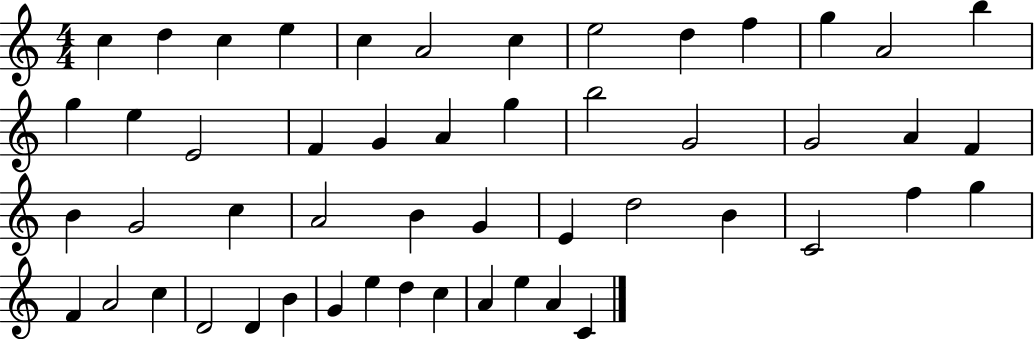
{
  \clef treble
  \numericTimeSignature
  \time 4/4
  \key c \major
  c''4 d''4 c''4 e''4 | c''4 a'2 c''4 | e''2 d''4 f''4 | g''4 a'2 b''4 | \break g''4 e''4 e'2 | f'4 g'4 a'4 g''4 | b''2 g'2 | g'2 a'4 f'4 | \break b'4 g'2 c''4 | a'2 b'4 g'4 | e'4 d''2 b'4 | c'2 f''4 g''4 | \break f'4 a'2 c''4 | d'2 d'4 b'4 | g'4 e''4 d''4 c''4 | a'4 e''4 a'4 c'4 | \break \bar "|."
}